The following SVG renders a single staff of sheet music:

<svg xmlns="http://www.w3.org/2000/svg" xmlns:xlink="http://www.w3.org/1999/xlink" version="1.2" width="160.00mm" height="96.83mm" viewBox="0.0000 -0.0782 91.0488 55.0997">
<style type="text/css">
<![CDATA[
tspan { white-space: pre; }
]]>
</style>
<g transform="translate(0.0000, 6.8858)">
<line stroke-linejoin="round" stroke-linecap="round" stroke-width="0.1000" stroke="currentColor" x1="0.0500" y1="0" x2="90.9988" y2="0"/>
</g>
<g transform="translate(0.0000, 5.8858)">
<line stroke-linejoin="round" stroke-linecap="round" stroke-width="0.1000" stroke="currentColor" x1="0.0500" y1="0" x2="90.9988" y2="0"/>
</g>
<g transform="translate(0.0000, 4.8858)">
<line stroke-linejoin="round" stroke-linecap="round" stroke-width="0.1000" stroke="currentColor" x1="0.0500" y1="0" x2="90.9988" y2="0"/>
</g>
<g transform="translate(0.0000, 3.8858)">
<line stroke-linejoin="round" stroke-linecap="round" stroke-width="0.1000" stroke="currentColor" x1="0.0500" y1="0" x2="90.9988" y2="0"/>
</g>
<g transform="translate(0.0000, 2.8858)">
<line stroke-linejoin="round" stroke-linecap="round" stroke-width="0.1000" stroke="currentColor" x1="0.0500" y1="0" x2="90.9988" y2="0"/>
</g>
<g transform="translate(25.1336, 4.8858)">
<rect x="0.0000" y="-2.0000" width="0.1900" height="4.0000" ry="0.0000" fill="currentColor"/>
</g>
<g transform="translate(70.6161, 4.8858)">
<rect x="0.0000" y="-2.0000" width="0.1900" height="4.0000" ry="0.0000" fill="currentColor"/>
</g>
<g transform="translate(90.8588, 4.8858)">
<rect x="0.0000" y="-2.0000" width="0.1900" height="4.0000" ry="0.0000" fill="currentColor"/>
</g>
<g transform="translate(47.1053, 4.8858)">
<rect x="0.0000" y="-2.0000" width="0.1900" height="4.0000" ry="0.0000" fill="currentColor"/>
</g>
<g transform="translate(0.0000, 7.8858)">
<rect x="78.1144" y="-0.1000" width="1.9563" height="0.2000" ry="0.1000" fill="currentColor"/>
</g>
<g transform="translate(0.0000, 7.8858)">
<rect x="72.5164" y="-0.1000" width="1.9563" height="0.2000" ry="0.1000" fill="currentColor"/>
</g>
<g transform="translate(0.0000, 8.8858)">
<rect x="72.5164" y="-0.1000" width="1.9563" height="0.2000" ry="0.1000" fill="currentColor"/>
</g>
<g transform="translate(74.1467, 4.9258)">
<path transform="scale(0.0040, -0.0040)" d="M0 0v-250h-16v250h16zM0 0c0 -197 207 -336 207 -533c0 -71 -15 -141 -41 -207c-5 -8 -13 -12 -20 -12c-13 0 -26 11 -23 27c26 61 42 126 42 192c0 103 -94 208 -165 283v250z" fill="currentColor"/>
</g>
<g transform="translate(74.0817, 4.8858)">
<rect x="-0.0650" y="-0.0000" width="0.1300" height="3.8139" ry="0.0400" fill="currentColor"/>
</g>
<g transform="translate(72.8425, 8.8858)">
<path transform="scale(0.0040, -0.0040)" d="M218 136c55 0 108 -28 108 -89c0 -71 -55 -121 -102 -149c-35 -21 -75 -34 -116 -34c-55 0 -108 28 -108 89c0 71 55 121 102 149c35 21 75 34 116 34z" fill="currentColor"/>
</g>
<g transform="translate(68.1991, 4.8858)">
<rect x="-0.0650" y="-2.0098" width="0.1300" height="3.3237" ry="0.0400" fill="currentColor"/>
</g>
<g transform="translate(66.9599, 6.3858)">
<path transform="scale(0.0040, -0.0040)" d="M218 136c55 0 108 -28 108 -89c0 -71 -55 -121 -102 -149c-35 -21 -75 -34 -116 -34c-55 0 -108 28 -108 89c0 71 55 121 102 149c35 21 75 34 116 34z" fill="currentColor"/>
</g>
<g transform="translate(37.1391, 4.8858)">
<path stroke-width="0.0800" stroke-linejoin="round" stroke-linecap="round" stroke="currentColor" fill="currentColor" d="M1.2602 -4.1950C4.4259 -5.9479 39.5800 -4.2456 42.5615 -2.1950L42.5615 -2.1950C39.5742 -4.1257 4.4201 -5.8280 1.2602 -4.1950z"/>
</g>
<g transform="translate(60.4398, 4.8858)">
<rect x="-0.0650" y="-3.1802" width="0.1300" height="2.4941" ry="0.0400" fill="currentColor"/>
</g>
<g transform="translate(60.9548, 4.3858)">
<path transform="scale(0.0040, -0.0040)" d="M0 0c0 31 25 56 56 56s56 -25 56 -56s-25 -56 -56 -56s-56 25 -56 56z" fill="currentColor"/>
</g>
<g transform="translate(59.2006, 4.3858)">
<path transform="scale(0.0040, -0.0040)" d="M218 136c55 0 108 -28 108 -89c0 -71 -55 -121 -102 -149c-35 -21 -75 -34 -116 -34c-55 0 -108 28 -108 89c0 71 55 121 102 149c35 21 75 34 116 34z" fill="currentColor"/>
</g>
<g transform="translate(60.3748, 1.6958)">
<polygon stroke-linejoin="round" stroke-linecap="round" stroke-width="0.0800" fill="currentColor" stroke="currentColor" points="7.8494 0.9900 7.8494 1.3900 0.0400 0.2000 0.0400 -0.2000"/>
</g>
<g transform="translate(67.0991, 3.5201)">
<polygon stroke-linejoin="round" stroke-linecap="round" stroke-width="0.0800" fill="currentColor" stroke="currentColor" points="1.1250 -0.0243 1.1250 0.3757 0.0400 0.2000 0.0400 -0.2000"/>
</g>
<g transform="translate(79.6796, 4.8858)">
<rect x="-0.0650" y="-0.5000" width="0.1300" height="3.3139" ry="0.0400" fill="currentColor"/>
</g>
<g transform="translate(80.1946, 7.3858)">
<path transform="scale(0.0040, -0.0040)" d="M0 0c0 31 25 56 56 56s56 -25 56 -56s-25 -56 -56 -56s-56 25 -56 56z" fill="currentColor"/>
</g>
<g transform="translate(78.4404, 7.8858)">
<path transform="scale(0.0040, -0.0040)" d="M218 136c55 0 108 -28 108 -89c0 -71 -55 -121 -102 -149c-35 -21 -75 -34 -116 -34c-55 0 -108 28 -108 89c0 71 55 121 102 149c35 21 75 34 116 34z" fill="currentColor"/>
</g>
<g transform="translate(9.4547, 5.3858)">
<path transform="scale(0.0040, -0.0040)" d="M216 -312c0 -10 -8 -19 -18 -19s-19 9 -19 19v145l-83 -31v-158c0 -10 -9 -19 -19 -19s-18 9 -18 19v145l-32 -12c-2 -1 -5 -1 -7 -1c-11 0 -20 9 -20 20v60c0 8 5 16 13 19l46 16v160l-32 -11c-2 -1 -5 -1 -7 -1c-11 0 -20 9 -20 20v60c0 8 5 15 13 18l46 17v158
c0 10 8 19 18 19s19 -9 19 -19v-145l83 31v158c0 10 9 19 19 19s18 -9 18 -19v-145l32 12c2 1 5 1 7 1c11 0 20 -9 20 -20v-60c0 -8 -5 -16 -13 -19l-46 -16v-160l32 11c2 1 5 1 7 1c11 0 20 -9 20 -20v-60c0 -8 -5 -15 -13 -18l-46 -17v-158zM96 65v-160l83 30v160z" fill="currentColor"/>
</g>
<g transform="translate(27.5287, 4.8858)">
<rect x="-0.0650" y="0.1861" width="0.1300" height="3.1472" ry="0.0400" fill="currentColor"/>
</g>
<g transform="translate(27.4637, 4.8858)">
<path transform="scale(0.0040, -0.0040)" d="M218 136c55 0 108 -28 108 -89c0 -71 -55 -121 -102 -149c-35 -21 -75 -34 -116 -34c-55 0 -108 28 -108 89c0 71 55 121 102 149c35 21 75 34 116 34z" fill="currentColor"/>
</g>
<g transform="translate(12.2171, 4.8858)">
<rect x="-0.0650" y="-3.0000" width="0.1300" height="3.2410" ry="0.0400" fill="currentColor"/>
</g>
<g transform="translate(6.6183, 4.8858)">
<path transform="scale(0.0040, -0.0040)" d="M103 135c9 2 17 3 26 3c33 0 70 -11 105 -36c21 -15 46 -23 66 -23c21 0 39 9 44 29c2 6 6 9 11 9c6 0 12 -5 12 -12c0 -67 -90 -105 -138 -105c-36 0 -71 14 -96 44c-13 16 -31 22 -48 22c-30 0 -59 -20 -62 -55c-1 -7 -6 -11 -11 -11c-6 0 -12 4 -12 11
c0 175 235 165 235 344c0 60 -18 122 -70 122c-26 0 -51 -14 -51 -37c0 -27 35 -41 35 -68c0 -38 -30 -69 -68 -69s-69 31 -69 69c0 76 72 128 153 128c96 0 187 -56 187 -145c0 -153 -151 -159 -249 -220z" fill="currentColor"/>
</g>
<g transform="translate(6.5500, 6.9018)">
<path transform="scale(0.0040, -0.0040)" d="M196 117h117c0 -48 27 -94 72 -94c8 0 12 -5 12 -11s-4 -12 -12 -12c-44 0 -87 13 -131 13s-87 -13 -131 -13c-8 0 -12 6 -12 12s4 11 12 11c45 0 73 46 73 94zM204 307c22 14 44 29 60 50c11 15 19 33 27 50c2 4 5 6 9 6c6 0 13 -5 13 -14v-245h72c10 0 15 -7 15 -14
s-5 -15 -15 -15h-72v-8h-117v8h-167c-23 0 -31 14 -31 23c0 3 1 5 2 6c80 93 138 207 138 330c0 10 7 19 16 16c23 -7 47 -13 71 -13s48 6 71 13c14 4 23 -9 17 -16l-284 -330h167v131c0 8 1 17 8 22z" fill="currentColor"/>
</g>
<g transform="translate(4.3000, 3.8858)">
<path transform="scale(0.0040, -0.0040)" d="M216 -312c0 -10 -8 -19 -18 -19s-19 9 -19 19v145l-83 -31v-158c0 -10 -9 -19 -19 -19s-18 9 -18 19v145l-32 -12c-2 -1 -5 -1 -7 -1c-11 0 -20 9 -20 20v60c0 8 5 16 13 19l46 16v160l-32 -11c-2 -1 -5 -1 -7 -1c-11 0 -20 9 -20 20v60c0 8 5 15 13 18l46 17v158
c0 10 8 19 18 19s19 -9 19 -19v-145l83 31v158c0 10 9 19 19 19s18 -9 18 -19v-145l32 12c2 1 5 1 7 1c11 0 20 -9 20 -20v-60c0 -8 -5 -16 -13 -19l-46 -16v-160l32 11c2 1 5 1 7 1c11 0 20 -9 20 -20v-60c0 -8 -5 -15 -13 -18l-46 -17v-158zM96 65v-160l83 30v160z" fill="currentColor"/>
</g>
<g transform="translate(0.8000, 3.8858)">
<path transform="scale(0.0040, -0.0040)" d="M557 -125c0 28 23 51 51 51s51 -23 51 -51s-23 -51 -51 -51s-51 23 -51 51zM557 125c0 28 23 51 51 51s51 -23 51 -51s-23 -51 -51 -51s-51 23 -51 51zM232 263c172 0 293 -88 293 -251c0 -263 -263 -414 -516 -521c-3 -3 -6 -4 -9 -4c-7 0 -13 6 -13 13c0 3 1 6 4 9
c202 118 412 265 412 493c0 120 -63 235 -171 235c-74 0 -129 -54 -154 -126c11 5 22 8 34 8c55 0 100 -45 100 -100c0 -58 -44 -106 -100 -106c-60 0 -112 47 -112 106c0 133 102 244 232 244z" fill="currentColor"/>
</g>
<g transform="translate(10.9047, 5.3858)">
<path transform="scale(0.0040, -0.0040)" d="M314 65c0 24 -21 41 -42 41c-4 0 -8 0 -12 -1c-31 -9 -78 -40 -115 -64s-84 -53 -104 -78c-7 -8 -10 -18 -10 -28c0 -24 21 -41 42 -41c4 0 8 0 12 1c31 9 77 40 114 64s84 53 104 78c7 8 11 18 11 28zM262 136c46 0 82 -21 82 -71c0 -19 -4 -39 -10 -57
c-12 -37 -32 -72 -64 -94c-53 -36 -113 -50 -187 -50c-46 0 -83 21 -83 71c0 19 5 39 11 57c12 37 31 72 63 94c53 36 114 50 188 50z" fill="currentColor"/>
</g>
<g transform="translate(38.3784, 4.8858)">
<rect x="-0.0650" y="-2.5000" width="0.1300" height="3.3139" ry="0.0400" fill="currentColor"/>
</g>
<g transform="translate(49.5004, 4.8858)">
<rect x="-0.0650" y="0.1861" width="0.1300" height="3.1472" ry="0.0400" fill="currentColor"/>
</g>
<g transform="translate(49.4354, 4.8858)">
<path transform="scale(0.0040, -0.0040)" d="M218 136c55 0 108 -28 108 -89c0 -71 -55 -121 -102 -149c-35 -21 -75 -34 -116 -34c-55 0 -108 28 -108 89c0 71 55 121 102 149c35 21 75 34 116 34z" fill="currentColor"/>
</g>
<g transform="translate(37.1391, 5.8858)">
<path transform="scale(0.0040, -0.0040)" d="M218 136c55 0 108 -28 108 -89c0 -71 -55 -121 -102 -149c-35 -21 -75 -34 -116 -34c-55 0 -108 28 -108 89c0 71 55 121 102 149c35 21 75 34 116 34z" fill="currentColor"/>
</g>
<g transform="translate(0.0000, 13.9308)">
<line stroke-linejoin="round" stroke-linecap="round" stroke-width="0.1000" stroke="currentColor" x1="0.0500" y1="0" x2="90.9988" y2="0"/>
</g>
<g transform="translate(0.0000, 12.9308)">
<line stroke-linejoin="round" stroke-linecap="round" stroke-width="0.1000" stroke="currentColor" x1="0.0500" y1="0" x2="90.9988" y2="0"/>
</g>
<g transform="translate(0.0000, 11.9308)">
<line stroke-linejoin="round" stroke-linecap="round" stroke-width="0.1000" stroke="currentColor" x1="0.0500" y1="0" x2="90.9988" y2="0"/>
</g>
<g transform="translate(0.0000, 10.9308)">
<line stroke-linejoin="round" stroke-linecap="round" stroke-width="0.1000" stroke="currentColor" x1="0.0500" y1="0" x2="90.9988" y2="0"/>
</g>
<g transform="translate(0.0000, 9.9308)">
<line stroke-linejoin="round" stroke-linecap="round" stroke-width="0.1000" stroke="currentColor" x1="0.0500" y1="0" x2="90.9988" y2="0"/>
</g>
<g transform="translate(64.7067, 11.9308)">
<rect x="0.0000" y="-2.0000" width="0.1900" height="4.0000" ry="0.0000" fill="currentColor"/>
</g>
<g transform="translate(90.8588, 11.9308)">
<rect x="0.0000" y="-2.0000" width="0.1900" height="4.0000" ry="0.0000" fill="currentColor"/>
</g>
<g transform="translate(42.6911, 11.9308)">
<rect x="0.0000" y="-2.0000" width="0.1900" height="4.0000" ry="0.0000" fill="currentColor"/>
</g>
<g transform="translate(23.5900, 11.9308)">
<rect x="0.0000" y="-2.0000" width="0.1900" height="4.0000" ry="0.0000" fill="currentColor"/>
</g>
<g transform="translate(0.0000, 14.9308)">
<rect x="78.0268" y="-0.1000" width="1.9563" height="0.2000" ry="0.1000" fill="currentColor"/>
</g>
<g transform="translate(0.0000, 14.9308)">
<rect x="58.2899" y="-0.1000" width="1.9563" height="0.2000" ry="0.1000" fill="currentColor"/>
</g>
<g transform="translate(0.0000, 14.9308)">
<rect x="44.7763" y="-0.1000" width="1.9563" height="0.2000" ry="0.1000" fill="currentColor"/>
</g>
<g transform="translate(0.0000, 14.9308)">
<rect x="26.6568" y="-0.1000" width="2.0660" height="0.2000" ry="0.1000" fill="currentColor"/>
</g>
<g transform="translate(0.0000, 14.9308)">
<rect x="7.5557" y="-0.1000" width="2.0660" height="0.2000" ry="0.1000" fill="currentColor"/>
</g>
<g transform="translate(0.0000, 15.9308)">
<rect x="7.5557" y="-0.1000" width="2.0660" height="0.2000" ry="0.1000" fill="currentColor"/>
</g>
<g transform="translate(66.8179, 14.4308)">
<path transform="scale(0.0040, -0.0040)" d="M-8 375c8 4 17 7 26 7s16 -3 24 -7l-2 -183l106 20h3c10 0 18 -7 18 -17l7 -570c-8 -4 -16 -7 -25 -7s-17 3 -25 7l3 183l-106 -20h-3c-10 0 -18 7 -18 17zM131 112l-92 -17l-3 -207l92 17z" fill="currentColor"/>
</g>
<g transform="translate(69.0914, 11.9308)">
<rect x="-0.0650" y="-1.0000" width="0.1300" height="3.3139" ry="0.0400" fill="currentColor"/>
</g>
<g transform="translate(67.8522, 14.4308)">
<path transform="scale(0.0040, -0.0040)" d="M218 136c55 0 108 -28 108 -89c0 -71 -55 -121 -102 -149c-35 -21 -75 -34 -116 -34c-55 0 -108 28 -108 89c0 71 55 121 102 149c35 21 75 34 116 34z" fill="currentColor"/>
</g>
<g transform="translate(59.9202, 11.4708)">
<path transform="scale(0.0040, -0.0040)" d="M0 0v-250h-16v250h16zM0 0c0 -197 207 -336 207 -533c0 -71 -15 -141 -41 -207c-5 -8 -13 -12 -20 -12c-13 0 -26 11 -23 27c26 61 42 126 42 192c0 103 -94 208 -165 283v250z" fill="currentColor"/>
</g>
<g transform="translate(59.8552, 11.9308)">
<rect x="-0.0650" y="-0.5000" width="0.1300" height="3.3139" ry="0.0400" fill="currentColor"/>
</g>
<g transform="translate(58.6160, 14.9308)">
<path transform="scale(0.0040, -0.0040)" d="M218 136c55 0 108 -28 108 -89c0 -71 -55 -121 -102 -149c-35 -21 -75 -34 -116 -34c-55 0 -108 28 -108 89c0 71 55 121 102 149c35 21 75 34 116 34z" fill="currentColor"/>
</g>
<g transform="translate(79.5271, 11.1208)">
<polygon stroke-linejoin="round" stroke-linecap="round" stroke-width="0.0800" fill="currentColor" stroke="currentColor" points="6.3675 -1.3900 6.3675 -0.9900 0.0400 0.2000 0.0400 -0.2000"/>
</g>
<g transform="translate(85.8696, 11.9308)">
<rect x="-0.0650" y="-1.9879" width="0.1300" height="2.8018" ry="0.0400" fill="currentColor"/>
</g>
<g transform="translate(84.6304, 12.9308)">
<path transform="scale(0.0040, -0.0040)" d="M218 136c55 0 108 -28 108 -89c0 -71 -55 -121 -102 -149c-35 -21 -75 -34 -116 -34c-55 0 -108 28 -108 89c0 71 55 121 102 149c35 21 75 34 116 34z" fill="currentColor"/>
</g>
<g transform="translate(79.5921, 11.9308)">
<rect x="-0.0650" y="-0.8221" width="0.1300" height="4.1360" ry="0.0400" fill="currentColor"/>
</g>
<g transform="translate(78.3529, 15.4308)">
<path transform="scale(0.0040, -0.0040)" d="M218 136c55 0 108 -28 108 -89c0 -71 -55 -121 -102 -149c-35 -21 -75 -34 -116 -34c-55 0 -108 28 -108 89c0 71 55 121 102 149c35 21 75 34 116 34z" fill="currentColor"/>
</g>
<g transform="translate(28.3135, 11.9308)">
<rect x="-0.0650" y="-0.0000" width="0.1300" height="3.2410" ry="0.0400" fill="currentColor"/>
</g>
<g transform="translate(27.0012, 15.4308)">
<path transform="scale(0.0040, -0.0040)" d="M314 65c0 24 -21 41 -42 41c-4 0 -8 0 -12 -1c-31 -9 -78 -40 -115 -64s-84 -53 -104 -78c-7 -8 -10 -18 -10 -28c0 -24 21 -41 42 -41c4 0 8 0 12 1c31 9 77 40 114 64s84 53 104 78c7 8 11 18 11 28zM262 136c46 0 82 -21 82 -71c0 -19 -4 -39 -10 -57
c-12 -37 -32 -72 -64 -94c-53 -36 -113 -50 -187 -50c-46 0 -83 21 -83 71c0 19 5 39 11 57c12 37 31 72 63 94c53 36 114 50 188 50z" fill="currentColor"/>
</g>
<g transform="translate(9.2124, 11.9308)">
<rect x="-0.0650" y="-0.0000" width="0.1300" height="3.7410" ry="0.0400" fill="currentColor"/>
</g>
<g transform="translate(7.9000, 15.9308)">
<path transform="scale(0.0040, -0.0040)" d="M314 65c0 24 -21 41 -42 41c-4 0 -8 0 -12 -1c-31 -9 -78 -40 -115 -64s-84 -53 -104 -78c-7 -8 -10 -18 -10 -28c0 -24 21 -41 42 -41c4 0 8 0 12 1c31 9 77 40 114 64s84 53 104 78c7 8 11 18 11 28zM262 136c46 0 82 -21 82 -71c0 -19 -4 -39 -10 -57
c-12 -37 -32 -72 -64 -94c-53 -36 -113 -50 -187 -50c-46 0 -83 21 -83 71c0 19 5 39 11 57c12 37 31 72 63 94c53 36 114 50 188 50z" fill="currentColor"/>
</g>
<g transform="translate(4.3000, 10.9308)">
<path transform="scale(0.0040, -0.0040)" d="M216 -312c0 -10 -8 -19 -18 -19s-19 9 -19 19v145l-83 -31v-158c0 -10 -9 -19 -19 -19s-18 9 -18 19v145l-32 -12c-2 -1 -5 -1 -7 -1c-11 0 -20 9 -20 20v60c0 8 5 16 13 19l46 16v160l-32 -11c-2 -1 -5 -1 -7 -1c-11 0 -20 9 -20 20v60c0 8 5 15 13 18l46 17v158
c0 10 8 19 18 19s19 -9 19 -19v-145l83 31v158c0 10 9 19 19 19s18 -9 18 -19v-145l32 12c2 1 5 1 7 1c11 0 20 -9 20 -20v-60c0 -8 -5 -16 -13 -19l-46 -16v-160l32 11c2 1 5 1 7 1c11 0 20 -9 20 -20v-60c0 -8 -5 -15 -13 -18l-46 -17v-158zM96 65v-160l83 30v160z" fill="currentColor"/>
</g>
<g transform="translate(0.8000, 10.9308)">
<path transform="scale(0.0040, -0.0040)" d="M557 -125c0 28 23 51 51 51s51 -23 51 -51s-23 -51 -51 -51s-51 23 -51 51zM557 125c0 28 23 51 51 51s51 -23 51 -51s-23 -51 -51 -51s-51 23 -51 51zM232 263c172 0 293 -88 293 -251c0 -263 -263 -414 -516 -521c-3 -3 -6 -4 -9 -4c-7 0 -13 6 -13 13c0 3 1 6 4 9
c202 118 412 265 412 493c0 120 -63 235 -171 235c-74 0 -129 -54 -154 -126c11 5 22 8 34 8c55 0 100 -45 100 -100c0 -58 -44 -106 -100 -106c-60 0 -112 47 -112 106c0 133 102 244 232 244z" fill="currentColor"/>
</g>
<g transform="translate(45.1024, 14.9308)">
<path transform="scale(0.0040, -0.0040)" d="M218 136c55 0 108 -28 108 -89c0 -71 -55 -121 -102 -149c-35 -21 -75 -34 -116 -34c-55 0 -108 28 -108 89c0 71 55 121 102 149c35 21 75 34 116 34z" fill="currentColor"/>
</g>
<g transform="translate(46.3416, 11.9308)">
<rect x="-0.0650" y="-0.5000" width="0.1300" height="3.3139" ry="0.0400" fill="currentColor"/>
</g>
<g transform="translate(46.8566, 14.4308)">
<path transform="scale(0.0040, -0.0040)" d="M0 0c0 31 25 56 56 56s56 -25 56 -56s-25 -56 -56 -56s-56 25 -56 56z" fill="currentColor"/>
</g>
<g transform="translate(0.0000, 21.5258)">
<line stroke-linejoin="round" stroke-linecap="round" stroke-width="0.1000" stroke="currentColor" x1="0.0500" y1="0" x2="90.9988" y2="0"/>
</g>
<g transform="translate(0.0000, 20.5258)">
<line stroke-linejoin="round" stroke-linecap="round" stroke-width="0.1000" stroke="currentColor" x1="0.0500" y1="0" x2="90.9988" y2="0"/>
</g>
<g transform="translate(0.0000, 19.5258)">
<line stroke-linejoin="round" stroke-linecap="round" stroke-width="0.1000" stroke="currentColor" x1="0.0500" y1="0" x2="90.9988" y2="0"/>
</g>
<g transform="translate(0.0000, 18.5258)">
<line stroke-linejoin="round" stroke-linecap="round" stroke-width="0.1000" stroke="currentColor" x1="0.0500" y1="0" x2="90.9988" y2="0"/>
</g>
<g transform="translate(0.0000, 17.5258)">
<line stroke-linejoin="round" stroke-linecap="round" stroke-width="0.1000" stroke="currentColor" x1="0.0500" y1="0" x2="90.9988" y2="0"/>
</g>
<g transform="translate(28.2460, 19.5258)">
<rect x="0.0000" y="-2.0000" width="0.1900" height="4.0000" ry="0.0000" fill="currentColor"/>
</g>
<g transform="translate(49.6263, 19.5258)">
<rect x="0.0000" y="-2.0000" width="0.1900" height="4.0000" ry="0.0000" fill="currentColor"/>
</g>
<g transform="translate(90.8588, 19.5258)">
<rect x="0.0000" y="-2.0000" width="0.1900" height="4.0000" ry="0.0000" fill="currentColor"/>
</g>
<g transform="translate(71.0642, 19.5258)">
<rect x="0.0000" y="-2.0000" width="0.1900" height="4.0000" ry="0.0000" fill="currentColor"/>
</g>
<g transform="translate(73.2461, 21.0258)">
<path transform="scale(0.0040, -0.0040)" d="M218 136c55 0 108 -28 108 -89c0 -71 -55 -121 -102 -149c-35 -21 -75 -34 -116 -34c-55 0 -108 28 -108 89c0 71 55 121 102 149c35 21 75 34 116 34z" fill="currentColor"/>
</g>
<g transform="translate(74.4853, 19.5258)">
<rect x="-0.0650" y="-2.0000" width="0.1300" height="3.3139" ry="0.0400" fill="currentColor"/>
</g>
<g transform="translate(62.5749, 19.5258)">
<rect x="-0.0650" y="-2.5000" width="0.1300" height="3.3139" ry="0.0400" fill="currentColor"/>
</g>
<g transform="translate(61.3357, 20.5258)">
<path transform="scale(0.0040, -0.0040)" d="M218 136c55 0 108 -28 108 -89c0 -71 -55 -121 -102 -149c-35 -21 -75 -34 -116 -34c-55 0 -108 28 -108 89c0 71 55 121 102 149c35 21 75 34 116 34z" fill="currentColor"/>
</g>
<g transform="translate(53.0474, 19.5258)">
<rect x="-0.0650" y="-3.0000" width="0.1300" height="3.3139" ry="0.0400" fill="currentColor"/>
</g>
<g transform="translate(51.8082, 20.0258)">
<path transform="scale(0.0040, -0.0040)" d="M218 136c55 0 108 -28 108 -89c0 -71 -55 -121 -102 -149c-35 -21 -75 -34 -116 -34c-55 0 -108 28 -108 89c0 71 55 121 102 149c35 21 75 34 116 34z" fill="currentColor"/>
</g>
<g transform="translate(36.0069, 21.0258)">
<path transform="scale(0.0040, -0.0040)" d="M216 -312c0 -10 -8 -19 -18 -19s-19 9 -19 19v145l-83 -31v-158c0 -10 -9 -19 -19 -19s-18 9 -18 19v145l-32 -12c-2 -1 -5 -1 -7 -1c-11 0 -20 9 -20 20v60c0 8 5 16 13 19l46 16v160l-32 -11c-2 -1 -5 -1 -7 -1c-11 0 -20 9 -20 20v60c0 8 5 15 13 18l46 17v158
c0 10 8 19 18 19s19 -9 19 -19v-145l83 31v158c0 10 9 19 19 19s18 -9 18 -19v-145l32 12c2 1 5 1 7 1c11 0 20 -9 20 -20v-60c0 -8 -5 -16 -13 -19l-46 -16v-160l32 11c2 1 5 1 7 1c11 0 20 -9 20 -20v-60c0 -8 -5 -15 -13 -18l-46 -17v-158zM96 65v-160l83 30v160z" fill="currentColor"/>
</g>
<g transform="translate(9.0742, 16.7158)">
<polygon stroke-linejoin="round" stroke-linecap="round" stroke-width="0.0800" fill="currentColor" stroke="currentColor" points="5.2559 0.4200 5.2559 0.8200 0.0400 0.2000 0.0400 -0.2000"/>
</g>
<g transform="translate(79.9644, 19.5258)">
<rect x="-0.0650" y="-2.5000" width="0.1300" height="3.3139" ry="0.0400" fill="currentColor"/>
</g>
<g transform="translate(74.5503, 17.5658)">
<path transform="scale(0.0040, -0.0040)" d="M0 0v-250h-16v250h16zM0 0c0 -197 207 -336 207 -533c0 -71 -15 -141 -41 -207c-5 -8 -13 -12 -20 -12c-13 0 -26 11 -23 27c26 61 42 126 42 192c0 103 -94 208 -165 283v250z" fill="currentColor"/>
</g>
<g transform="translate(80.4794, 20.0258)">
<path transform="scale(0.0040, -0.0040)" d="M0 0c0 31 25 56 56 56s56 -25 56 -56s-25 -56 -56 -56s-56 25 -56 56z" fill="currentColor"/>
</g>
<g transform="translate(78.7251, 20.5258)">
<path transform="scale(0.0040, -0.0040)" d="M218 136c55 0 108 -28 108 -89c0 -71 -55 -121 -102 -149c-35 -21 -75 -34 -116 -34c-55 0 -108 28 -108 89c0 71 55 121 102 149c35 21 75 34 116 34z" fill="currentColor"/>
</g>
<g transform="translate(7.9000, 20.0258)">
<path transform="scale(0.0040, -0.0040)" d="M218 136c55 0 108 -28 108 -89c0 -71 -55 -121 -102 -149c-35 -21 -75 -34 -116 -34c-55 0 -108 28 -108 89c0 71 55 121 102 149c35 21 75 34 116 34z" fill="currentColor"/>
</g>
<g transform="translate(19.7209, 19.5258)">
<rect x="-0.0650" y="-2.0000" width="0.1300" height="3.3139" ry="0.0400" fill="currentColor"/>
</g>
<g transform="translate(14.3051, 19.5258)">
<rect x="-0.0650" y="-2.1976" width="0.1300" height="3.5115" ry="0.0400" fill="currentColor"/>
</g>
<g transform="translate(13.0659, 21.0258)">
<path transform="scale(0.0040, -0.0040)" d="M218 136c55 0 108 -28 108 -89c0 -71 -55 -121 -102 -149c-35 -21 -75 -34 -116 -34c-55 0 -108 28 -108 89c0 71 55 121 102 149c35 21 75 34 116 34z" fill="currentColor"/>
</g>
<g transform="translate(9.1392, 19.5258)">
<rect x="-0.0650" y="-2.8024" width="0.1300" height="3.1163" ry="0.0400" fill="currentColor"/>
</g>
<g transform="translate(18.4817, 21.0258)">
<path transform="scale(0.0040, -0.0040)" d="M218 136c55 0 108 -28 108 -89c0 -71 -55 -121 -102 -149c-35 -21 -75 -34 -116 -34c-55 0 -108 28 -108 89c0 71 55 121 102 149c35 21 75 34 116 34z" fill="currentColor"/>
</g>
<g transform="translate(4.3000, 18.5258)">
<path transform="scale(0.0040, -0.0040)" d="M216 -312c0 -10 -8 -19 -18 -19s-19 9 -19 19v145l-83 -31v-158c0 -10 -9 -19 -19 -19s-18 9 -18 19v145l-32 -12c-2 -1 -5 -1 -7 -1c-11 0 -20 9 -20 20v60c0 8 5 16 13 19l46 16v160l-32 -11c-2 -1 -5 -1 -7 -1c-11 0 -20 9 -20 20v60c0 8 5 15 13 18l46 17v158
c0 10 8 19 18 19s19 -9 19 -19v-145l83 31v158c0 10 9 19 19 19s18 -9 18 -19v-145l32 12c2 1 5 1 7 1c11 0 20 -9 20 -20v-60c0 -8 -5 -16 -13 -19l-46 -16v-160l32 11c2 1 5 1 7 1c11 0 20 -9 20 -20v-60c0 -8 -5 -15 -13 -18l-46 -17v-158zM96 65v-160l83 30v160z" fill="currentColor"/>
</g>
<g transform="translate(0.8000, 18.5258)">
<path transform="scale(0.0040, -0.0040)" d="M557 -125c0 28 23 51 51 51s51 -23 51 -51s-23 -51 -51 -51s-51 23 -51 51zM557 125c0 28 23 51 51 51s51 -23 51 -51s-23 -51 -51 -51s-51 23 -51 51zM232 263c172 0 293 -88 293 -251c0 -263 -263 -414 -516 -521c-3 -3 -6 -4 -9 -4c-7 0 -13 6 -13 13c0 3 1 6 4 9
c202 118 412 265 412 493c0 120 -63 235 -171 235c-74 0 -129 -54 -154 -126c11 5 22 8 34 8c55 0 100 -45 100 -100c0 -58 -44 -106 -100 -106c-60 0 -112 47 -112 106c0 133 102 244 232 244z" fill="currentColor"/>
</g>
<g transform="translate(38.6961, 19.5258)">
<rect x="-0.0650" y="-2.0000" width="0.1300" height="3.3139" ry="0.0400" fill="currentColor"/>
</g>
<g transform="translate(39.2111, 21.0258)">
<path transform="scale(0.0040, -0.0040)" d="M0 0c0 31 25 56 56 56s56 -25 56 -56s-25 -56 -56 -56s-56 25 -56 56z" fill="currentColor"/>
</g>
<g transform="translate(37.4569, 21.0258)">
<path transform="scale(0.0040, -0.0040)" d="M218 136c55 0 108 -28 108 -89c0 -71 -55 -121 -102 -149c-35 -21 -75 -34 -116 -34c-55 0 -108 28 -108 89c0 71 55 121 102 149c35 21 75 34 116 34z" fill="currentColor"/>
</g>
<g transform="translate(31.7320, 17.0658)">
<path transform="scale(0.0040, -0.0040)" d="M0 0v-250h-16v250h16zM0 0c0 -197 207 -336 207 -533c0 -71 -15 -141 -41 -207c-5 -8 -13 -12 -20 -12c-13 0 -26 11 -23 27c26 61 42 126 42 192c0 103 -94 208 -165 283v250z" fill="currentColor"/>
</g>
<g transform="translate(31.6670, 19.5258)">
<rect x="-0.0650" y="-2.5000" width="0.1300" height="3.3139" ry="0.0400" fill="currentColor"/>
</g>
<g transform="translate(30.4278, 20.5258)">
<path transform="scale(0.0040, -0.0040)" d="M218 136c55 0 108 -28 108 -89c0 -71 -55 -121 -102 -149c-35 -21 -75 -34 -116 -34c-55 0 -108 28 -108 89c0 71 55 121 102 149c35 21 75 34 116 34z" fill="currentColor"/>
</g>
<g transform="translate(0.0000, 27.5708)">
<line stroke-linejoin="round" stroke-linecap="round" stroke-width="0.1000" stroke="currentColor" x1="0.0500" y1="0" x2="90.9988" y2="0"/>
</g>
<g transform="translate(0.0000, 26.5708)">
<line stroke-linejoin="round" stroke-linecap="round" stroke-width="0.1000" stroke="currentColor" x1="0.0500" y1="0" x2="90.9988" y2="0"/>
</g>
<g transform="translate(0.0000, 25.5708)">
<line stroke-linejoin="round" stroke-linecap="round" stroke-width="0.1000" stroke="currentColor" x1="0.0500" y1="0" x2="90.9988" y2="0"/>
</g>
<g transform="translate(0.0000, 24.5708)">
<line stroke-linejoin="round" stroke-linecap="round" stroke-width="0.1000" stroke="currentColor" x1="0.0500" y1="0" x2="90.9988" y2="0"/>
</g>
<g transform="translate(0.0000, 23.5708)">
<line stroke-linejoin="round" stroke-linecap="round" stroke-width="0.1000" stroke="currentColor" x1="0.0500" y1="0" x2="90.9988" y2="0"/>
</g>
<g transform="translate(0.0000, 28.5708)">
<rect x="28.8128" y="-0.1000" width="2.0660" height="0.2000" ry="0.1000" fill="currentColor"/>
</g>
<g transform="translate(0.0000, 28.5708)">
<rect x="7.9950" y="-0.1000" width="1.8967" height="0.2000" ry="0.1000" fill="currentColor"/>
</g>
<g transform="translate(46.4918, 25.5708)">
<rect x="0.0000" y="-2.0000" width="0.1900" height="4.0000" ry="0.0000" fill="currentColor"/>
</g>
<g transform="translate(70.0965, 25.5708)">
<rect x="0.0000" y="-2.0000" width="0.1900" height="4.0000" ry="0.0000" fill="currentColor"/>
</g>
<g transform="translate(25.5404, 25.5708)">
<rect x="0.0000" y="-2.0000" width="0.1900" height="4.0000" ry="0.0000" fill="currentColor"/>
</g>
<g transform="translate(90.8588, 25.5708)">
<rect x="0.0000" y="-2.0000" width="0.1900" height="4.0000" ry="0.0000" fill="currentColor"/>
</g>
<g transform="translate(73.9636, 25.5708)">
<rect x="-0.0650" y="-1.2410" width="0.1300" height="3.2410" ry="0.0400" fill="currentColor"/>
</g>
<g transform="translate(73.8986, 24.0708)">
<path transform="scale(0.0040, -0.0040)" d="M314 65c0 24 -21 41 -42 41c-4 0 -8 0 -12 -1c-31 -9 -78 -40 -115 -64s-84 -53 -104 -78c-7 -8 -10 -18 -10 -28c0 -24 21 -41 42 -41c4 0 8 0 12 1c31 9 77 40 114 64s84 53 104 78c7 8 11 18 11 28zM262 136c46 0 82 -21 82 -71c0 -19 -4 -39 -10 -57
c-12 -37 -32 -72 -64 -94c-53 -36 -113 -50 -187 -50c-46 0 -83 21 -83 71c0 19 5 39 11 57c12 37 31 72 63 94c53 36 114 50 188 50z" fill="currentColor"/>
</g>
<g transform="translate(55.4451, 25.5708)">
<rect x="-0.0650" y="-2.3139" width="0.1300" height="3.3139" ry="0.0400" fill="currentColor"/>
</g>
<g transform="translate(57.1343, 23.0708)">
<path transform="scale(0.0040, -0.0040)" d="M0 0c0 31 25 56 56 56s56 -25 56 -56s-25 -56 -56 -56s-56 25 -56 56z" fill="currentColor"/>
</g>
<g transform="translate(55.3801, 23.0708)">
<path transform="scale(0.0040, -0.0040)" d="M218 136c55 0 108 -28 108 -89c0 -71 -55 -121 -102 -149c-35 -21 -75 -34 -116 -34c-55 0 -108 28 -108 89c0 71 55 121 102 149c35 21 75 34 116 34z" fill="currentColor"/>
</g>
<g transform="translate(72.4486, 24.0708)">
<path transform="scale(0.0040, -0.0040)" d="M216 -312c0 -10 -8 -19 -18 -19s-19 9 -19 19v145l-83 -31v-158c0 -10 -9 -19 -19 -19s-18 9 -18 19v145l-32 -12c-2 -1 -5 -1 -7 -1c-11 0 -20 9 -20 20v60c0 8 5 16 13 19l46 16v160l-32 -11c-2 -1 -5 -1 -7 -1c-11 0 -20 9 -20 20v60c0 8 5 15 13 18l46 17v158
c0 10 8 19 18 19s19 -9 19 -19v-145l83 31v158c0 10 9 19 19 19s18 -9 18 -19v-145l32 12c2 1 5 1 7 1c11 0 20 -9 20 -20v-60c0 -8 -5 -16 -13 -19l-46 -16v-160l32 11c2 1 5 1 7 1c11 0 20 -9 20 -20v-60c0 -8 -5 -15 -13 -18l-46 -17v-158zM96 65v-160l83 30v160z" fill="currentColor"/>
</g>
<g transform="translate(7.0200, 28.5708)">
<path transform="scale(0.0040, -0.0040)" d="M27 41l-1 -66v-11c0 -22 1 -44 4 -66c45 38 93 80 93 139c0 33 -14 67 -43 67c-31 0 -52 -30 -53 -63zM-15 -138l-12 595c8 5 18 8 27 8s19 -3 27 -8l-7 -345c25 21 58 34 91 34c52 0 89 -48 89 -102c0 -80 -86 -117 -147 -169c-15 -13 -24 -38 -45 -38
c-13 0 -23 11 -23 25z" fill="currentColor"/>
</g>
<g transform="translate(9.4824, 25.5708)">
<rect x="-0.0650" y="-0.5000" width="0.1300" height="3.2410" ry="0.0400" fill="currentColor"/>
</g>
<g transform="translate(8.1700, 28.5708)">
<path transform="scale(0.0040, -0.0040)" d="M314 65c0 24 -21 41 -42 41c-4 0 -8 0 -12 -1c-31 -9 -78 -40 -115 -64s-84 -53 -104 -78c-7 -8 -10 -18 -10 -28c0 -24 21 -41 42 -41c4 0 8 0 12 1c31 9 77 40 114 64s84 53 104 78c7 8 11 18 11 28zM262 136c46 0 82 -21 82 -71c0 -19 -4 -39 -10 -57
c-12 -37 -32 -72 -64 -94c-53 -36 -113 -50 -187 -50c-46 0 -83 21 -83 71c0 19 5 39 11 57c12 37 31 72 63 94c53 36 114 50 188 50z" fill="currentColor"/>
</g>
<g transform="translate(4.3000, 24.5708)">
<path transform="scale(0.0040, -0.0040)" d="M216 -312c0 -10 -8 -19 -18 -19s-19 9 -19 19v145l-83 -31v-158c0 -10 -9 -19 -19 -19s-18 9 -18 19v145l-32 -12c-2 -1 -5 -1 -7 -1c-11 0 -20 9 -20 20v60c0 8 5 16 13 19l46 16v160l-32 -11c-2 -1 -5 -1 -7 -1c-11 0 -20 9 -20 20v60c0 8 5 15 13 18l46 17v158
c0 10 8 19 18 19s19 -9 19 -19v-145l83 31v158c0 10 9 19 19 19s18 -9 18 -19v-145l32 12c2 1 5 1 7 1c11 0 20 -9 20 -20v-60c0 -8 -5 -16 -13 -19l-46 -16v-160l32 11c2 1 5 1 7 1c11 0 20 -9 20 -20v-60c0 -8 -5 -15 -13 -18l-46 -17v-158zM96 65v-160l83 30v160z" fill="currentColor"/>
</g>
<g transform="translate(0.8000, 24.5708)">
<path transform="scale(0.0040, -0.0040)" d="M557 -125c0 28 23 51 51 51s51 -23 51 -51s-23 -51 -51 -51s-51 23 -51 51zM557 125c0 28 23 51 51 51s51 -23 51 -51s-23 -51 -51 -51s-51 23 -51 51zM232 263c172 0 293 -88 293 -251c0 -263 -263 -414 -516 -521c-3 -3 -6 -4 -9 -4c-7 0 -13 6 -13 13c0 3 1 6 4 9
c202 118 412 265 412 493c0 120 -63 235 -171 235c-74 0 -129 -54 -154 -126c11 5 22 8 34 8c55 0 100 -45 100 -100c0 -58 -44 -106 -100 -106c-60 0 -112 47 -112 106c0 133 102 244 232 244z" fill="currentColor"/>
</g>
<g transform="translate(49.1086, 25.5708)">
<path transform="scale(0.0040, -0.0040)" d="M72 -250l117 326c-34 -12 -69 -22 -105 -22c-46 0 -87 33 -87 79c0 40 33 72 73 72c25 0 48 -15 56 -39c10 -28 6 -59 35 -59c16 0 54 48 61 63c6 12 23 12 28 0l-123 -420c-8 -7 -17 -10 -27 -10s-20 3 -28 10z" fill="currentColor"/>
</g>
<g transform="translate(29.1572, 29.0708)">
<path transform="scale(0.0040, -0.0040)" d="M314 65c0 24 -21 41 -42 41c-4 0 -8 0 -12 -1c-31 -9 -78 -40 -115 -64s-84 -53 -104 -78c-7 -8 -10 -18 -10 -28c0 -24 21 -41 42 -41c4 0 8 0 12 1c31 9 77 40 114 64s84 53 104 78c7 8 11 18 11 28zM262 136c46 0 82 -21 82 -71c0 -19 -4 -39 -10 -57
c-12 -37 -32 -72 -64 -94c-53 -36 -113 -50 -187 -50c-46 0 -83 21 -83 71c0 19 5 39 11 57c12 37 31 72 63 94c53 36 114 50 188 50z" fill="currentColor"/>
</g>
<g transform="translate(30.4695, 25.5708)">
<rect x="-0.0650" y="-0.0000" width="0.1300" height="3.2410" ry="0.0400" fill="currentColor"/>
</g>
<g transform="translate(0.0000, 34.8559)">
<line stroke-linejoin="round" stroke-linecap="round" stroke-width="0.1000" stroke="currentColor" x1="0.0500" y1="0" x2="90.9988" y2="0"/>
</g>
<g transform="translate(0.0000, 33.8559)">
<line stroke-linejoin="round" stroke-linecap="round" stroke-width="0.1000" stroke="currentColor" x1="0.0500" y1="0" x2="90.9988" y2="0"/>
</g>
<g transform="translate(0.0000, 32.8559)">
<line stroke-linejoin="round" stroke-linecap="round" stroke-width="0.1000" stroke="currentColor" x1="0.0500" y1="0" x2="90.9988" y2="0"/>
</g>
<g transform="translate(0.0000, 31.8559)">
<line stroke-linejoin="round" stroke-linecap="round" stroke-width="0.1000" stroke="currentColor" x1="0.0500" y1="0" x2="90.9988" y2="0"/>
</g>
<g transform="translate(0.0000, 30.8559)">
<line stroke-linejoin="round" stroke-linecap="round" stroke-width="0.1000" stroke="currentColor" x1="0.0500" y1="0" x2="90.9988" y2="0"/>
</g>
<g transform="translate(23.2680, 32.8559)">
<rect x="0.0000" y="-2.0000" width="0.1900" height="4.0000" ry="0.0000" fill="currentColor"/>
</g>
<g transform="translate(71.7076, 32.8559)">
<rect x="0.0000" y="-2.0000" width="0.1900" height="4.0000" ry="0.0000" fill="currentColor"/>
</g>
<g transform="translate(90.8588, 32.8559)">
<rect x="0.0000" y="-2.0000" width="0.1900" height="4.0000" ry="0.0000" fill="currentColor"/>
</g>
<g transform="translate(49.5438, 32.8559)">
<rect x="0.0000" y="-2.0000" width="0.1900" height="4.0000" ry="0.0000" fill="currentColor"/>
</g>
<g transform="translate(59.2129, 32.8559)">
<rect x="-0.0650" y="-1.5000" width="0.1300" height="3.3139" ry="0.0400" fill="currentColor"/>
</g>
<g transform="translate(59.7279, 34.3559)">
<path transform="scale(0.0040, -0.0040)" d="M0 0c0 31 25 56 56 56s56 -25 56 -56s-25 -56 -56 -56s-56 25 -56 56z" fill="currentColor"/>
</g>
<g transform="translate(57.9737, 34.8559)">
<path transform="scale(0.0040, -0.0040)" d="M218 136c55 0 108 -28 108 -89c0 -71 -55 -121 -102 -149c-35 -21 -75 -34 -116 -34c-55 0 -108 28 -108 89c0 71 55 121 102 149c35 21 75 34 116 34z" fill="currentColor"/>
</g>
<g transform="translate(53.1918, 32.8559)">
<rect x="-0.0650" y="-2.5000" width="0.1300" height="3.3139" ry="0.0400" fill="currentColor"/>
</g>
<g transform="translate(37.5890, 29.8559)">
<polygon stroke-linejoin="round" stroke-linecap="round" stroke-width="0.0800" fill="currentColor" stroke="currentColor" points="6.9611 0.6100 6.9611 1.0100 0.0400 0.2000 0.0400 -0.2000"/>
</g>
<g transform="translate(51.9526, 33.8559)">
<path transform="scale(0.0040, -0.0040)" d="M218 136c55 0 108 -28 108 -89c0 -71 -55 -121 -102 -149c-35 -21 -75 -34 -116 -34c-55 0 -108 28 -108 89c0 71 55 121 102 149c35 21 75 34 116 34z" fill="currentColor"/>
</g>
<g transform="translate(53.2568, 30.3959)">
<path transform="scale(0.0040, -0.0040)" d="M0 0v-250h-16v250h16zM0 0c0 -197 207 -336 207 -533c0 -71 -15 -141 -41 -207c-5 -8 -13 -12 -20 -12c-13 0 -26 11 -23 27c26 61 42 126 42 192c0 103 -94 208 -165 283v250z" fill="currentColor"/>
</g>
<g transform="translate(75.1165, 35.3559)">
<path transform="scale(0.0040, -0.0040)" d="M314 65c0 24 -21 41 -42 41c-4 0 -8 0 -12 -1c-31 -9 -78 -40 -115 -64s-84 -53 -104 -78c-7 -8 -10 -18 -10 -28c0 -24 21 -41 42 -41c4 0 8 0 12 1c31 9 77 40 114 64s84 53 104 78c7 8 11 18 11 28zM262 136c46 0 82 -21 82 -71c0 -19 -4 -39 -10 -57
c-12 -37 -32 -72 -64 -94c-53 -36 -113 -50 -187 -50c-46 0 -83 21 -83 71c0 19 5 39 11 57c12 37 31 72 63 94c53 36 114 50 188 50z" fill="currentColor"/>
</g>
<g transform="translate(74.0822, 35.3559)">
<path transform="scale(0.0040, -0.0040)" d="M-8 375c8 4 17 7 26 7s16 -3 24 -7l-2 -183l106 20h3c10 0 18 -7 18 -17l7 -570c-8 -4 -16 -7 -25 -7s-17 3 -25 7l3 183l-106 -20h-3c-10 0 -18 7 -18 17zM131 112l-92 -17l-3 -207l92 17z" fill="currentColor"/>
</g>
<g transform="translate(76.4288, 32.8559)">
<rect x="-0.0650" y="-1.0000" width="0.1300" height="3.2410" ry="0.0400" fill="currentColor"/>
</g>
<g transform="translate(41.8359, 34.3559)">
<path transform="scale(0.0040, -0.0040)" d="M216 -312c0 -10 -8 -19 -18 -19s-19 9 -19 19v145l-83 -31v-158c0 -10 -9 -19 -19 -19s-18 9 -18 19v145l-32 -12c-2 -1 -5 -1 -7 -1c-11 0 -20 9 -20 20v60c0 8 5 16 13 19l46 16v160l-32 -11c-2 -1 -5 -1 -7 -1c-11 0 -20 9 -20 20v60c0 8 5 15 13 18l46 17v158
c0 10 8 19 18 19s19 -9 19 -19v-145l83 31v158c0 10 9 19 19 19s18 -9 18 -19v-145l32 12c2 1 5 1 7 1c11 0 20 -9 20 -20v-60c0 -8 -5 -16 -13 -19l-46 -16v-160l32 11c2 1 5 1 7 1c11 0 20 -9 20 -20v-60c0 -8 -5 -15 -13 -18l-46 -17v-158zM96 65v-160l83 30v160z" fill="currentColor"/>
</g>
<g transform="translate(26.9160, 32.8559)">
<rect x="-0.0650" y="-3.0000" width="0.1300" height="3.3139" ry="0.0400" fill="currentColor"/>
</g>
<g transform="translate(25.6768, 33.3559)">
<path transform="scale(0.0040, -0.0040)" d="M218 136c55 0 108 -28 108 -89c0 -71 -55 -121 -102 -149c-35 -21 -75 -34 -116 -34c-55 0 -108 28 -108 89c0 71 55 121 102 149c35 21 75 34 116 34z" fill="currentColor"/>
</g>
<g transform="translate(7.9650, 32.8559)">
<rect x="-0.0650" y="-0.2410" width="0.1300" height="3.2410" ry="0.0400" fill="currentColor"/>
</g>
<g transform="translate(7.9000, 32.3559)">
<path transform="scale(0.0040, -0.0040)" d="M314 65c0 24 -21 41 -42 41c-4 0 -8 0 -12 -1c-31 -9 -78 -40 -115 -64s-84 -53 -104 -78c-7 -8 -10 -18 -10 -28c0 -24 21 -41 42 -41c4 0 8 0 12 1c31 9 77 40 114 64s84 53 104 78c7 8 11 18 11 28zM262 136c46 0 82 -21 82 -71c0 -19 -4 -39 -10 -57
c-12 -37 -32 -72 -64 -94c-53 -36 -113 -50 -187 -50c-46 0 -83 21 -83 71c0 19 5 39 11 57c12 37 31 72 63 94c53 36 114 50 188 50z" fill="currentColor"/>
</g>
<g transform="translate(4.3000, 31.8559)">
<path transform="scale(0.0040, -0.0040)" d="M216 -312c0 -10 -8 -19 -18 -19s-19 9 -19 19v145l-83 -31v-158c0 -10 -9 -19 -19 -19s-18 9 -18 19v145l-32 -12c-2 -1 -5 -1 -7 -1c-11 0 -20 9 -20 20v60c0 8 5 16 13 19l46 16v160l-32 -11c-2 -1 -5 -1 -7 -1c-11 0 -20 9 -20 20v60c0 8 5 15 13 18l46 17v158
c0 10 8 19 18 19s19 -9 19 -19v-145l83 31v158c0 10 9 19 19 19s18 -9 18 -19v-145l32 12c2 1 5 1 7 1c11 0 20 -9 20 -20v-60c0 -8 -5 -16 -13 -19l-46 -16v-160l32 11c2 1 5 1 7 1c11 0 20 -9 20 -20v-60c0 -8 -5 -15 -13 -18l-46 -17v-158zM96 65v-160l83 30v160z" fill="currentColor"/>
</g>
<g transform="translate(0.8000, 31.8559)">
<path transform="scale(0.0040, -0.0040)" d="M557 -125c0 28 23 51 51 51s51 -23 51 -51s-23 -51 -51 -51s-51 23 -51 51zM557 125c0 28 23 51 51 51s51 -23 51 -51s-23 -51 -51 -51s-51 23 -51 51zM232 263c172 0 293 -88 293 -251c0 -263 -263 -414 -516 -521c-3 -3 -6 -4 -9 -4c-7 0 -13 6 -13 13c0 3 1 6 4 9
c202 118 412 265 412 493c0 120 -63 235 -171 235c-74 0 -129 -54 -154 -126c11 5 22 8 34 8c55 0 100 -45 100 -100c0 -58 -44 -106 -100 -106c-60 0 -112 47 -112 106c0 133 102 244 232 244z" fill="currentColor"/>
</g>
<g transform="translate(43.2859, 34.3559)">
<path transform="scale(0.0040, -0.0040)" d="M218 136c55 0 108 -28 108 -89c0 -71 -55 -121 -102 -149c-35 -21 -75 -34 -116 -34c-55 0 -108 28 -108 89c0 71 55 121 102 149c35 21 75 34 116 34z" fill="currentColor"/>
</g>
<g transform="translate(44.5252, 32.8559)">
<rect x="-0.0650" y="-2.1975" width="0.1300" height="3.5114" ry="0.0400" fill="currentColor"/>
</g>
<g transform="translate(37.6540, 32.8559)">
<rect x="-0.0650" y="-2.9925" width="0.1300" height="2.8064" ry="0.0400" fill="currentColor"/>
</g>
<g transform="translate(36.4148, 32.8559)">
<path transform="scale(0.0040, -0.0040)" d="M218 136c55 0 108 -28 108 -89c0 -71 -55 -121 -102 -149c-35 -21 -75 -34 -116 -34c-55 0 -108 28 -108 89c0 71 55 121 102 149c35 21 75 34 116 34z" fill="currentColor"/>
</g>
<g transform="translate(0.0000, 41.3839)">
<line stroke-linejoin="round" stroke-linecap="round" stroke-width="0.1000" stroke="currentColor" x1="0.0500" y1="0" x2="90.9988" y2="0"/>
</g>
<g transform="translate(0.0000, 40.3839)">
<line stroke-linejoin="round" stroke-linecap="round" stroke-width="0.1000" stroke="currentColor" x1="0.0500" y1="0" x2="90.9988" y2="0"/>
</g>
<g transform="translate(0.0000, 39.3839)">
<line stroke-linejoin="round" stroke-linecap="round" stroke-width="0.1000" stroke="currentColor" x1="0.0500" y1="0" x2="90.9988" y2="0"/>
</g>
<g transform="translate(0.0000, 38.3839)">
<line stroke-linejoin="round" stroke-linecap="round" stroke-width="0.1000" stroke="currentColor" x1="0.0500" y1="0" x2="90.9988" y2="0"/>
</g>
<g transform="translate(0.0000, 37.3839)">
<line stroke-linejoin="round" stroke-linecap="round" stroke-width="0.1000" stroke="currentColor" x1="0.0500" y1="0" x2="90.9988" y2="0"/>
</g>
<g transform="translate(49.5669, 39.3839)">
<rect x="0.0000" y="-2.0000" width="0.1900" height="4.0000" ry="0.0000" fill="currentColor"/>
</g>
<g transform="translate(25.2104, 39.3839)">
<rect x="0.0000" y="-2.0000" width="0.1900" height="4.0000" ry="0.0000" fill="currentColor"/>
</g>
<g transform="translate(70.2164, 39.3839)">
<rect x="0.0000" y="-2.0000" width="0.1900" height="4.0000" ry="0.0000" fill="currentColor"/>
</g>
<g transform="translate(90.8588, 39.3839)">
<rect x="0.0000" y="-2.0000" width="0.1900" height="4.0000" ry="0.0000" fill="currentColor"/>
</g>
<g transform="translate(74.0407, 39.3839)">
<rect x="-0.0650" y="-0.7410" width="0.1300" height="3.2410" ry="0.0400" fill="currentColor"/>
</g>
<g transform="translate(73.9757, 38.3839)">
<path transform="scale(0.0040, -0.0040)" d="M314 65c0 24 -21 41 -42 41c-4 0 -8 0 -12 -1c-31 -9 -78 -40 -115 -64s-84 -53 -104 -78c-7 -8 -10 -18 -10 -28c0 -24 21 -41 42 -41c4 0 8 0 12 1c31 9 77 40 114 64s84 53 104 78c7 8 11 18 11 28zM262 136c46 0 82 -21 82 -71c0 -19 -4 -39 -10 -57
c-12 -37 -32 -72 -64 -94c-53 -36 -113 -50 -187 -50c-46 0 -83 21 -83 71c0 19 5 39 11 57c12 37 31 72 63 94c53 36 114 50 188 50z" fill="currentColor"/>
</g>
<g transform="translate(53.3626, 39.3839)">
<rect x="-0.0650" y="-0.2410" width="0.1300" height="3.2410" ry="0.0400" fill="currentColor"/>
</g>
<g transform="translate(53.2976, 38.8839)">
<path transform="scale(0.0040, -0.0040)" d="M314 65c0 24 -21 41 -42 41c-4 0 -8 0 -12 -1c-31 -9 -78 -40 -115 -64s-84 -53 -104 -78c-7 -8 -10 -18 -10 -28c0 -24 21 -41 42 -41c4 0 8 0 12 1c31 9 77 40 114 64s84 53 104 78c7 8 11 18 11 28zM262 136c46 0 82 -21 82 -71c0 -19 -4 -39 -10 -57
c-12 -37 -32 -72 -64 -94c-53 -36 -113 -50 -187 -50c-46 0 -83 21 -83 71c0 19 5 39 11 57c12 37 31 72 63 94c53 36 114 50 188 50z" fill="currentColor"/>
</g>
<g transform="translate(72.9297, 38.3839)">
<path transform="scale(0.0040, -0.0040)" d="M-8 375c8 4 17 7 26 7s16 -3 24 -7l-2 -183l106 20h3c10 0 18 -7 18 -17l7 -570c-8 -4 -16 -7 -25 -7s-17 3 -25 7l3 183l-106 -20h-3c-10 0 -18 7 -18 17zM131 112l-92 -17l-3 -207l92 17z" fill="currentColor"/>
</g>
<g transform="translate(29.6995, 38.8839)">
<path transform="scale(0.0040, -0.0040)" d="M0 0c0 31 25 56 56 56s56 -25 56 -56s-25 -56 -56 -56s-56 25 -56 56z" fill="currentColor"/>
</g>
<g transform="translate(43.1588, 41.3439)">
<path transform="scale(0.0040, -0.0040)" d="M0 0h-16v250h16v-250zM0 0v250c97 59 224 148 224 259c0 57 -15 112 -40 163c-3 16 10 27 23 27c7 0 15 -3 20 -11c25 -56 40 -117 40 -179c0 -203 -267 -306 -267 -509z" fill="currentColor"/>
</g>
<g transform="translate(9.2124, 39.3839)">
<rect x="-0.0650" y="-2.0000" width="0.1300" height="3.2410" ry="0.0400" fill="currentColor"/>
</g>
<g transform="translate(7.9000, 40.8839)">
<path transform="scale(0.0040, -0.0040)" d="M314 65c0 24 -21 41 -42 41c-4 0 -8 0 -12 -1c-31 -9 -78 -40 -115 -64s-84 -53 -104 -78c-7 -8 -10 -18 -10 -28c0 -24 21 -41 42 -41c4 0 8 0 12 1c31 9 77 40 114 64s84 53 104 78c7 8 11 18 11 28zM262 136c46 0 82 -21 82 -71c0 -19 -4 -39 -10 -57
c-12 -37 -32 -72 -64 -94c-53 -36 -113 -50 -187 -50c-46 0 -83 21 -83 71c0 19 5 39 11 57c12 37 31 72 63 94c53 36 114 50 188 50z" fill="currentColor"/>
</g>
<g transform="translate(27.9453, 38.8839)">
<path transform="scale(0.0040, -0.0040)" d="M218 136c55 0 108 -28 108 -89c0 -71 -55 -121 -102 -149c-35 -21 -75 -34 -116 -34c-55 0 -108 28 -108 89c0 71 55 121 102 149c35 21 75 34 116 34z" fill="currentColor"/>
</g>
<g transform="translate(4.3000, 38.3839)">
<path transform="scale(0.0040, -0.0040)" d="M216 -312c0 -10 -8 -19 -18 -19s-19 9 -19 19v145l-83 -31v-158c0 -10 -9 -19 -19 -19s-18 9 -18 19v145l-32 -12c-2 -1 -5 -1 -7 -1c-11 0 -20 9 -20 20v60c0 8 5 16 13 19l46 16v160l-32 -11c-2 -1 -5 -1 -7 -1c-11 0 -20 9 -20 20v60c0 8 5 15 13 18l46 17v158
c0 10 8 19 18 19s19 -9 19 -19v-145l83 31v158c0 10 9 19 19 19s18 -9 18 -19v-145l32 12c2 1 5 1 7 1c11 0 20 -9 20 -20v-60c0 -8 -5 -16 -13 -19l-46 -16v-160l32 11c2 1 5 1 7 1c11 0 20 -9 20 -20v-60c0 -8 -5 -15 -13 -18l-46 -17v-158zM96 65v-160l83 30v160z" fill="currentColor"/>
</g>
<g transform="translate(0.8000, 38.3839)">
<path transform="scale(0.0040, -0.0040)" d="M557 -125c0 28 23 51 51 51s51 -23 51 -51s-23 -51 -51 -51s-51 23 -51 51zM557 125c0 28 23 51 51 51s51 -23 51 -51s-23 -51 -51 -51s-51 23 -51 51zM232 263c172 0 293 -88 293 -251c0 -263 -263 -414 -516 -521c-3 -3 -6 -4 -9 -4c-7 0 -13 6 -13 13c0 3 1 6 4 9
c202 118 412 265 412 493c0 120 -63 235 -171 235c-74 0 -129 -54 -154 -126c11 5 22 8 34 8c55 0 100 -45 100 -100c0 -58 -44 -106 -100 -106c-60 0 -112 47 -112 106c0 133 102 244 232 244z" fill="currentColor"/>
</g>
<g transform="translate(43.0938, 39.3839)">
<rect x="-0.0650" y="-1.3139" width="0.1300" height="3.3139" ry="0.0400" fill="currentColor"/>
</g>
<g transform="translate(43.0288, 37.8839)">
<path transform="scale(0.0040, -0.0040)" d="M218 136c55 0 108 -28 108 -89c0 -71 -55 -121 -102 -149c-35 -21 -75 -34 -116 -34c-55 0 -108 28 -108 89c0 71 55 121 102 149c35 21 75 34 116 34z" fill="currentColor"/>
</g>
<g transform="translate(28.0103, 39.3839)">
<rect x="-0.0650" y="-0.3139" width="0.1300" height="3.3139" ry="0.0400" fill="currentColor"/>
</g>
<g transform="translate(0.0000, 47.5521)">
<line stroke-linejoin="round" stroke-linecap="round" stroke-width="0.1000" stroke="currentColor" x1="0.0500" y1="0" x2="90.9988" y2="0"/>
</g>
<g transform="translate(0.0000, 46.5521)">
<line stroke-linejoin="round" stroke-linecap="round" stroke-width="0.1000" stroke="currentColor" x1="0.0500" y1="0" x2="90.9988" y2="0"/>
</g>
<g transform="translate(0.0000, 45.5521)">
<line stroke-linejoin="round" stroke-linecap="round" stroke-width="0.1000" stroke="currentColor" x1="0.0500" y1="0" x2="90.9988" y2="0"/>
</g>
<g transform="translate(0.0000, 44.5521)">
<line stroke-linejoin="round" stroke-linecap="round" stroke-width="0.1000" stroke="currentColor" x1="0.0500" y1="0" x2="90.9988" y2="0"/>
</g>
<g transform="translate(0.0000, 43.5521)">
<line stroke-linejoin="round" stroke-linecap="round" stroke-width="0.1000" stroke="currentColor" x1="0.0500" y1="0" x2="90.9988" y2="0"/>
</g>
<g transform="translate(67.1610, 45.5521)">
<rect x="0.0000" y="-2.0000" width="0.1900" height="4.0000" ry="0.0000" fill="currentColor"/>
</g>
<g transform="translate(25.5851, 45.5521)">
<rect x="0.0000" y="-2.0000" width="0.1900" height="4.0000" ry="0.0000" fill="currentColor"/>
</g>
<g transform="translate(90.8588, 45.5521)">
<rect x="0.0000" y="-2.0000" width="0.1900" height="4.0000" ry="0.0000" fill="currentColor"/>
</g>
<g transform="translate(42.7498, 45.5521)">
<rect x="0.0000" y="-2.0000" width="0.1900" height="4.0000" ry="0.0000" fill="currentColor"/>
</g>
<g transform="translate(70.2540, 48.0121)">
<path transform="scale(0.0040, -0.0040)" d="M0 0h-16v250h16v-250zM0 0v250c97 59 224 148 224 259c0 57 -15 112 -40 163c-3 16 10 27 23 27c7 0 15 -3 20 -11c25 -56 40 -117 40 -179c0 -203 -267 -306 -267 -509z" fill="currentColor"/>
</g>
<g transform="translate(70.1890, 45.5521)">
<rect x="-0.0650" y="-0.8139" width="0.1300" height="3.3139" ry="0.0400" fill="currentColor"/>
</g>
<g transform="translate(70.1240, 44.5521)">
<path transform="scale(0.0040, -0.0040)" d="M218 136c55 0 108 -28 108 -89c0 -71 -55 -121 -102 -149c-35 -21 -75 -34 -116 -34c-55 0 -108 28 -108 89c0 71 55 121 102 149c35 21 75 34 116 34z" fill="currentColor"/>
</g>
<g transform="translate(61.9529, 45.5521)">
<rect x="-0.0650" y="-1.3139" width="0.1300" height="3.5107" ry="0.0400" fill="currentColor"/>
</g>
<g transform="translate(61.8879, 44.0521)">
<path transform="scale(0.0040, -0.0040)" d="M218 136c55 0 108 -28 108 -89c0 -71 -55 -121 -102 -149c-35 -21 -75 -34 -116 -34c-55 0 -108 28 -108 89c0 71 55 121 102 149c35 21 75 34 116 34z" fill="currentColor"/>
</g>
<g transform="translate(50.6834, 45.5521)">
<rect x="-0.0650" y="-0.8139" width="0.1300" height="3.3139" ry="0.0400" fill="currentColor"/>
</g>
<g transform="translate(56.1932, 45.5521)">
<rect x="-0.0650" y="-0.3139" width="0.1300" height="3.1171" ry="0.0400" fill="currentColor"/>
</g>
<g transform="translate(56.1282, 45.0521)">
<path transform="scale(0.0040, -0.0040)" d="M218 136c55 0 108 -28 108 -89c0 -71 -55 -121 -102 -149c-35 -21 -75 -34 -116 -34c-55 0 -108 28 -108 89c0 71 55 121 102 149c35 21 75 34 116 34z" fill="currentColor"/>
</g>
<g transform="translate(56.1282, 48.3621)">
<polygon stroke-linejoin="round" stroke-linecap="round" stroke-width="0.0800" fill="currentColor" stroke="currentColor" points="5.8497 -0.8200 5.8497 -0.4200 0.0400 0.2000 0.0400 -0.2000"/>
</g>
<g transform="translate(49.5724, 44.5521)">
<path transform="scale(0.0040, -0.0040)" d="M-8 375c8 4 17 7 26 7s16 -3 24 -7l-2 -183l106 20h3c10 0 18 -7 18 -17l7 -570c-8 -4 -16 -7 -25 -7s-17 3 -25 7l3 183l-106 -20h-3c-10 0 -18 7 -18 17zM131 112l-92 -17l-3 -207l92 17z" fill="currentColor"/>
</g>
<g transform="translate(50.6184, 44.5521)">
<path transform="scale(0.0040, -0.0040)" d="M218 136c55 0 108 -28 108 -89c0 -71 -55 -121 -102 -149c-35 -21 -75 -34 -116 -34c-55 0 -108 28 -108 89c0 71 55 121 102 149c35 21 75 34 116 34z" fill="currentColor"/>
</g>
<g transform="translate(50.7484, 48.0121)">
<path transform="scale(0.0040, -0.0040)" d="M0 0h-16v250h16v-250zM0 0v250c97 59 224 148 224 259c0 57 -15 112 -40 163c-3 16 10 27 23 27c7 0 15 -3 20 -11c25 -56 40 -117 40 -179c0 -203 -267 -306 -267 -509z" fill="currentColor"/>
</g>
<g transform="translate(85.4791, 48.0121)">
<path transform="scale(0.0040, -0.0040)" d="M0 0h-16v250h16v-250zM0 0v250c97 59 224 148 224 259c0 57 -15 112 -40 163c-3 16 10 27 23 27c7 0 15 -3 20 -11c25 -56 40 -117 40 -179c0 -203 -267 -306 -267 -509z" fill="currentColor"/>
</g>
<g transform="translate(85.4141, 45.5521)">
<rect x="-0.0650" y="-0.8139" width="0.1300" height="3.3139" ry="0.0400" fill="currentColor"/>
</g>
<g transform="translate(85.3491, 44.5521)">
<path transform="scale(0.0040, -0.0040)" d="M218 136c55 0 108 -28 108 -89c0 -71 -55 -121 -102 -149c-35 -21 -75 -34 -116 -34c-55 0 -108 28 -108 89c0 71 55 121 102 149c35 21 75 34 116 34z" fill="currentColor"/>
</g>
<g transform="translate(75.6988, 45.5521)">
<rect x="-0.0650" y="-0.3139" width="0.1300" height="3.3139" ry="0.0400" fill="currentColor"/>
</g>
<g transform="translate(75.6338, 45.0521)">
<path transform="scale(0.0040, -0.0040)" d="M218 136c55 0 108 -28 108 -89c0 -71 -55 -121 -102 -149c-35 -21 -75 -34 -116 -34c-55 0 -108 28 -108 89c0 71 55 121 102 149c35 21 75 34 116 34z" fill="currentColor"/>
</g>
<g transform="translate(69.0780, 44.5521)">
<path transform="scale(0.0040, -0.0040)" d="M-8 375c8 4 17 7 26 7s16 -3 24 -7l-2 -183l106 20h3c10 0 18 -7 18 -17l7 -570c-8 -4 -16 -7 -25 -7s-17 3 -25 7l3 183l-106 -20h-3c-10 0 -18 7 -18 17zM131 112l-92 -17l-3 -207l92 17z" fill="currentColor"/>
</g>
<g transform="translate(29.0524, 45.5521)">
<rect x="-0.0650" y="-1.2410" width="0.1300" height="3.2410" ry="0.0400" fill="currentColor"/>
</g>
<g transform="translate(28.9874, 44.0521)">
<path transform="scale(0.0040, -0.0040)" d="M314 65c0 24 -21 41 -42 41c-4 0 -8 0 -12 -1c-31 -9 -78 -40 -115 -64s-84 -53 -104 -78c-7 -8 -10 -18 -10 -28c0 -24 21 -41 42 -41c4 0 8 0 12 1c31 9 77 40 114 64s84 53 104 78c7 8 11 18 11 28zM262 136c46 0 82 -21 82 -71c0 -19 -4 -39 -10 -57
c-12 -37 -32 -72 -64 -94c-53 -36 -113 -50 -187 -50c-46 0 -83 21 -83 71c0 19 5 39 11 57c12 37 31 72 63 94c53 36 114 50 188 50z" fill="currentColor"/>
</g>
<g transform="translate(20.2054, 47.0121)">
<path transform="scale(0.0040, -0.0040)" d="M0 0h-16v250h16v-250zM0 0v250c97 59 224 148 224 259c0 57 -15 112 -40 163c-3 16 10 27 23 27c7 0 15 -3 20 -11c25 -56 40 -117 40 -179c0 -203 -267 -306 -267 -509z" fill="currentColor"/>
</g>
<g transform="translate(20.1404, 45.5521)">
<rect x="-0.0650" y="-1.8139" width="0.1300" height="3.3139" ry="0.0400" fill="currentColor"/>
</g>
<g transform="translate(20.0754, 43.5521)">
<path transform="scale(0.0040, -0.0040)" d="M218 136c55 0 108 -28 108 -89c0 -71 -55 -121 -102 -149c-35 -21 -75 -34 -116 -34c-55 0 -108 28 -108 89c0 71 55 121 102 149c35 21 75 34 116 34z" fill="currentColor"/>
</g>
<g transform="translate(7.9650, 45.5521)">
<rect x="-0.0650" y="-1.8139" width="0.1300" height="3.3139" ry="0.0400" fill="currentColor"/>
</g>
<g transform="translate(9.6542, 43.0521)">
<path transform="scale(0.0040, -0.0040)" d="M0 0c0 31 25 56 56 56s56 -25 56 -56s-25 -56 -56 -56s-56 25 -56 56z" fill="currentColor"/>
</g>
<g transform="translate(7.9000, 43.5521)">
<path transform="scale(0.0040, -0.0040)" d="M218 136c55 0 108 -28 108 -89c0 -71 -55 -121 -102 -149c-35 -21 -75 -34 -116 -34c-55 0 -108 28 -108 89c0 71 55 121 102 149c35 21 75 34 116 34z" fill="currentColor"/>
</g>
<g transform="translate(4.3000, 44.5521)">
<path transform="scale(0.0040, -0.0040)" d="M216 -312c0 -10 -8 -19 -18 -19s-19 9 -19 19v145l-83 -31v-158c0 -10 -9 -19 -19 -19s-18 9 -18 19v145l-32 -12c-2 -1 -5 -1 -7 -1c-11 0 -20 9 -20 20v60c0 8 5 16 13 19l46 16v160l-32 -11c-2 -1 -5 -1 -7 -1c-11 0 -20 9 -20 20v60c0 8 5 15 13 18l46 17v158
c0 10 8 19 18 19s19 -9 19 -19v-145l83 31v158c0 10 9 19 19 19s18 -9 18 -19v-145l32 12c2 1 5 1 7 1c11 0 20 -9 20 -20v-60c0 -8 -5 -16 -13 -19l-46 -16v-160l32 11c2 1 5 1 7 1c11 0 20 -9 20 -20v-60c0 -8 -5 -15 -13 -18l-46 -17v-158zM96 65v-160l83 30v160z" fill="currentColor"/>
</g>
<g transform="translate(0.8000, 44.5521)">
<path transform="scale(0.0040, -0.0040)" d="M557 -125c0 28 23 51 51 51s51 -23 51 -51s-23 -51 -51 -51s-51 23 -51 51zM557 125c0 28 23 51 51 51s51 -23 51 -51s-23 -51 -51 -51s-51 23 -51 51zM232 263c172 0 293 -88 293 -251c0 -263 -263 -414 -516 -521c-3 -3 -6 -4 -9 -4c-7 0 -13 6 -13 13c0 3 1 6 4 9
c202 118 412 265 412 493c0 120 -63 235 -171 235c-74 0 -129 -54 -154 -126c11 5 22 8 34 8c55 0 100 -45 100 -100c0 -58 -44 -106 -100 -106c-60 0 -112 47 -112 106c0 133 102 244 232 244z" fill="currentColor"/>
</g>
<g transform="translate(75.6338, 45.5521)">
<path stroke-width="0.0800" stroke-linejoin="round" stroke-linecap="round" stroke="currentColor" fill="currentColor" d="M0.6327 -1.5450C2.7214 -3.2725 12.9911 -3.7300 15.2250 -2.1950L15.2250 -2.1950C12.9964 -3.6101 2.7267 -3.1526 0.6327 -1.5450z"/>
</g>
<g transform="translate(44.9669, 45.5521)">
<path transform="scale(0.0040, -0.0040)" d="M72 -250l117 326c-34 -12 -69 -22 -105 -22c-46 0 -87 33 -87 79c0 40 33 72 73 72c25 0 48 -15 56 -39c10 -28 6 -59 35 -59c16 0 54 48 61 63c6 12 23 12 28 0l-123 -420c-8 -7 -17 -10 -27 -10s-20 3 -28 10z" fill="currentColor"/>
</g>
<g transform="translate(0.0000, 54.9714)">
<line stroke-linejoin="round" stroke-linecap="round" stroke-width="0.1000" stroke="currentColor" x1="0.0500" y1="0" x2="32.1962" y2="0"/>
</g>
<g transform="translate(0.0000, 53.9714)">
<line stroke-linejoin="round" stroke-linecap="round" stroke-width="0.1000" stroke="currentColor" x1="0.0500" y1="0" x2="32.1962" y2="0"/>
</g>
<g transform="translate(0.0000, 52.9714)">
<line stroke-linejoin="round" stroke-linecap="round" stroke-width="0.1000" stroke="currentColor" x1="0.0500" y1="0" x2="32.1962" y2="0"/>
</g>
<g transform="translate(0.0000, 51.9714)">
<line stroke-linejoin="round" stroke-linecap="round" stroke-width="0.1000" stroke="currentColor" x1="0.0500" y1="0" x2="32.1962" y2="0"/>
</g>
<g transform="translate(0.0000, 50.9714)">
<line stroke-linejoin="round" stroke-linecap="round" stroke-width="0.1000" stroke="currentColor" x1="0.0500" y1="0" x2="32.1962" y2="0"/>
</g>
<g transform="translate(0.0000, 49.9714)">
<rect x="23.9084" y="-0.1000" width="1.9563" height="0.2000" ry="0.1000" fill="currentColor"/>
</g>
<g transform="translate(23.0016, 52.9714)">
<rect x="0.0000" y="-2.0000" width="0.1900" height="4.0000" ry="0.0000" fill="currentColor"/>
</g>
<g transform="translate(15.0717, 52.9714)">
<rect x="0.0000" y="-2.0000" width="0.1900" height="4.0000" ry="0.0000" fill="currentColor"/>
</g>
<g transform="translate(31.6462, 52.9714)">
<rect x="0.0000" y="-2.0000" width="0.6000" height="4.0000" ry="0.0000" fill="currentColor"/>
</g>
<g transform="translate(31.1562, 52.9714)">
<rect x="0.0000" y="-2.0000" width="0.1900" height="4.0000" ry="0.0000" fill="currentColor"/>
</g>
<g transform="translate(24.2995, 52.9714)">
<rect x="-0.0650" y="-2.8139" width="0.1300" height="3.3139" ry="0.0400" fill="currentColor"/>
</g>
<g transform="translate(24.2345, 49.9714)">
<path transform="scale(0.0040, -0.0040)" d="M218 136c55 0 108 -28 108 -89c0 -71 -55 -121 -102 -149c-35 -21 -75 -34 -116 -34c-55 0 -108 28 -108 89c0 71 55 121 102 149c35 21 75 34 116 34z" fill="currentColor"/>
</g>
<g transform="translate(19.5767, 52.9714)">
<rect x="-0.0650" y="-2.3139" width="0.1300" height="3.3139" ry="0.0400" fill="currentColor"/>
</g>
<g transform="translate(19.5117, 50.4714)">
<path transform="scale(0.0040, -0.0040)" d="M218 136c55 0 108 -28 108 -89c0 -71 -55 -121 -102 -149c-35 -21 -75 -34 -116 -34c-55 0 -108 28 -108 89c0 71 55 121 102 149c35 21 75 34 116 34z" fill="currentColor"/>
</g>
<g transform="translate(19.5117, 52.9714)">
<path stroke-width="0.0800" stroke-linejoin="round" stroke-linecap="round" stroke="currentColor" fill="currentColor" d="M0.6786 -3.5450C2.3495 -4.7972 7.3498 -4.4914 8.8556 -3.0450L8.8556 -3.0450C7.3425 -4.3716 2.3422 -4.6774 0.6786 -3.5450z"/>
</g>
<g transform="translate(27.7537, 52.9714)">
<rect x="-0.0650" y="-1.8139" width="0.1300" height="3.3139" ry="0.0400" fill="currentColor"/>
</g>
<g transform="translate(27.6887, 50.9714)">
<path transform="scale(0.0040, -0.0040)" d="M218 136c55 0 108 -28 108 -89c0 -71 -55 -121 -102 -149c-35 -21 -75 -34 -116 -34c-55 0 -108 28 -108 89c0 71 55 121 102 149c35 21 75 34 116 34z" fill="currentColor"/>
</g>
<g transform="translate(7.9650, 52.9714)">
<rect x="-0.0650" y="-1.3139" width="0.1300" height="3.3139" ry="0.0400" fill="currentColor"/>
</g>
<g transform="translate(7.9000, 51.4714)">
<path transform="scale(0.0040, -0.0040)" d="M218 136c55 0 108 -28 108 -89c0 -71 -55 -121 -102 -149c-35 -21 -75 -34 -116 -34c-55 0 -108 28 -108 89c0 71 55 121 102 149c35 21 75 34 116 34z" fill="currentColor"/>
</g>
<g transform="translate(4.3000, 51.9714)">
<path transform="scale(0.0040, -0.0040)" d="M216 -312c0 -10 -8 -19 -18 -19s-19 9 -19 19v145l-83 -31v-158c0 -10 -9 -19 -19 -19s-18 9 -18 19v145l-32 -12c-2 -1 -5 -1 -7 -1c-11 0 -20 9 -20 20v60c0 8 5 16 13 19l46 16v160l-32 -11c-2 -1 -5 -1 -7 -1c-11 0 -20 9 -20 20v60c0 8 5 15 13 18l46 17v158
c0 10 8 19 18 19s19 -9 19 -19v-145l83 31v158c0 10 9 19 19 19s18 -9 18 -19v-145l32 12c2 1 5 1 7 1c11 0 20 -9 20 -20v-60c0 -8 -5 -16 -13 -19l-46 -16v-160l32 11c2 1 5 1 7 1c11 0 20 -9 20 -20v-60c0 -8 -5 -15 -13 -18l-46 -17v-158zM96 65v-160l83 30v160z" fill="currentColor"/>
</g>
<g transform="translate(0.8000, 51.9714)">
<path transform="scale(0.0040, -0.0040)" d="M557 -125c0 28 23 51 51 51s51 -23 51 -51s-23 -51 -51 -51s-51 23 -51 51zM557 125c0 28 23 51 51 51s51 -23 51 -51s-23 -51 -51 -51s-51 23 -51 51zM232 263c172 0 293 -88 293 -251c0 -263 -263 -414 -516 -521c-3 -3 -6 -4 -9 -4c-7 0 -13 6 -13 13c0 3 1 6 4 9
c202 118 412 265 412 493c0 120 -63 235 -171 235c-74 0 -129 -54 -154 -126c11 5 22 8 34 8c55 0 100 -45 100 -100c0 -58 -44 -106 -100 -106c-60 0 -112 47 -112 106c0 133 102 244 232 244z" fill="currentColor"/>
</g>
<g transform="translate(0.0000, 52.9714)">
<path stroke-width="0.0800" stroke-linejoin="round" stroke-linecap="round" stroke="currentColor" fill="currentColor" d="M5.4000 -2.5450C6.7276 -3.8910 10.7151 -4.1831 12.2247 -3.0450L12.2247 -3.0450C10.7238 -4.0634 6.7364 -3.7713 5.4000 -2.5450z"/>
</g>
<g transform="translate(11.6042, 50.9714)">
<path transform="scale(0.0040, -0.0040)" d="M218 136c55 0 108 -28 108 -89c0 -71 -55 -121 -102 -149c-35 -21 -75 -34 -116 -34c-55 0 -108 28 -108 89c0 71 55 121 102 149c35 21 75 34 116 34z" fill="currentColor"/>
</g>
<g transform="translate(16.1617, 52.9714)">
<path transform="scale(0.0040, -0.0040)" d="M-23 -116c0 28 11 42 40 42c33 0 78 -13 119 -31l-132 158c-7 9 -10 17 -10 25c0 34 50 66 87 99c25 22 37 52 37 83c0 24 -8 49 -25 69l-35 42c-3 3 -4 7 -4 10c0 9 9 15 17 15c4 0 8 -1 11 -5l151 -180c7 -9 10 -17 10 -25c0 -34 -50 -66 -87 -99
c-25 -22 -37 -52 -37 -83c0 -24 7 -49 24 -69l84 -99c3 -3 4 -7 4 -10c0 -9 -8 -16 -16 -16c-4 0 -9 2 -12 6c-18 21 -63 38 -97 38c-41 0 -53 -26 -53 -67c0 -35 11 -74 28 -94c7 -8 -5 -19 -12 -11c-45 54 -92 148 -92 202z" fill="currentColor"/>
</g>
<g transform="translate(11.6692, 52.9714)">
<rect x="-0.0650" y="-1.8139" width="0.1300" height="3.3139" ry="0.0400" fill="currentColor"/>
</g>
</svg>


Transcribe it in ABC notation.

X:1
T:
M:2/4
L:1/8
K:G clef=bass
^C,4 | D,2 (B,,2 | D,2 E,3/2 A,,/2 | C,, E,,3) |
C,,4 | D,,4 | E,,3 E,, | =F,,2 D,, B,, |
C, A,, A,,2 | B,, ^A,,3 | C,2 B,,2 | A,, B,,3 |
_E,,4 | D,,4 | z B,3 | ^G,4 |
E,4 | C,2 D, ^A,, | B,, G,,3 | =F,,4 |
A,,4 | E,3 G, | E,4 | =F,4 |
A,3 A, | G,4 | z =F, E, G, | =F, (E,2 =F, |
G,2 A,2) | z2 (B,2 | C2 A,2) |]